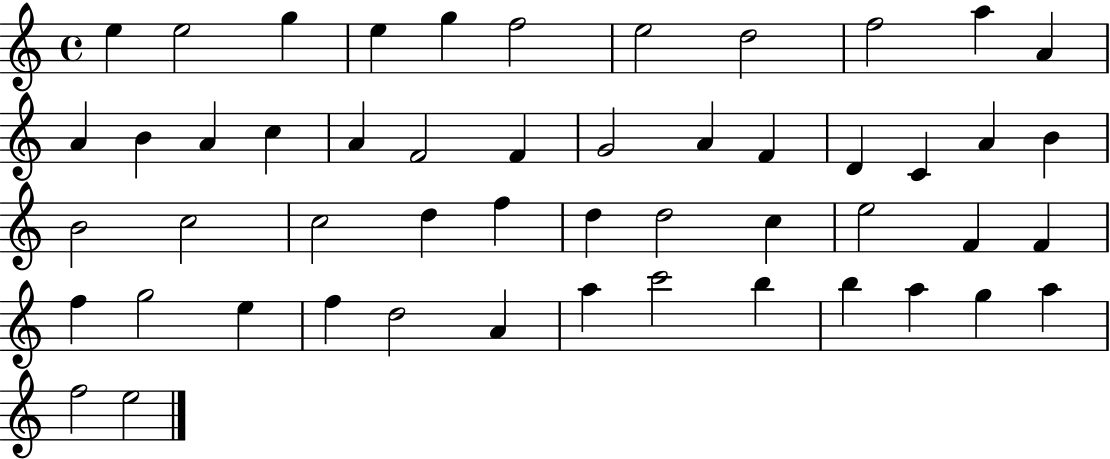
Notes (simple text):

E5/q E5/h G5/q E5/q G5/q F5/h E5/h D5/h F5/h A5/q A4/q A4/q B4/q A4/q C5/q A4/q F4/h F4/q G4/h A4/q F4/q D4/q C4/q A4/q B4/q B4/h C5/h C5/h D5/q F5/q D5/q D5/h C5/q E5/h F4/q F4/q F5/q G5/h E5/q F5/q D5/h A4/q A5/q C6/h B5/q B5/q A5/q G5/q A5/q F5/h E5/h